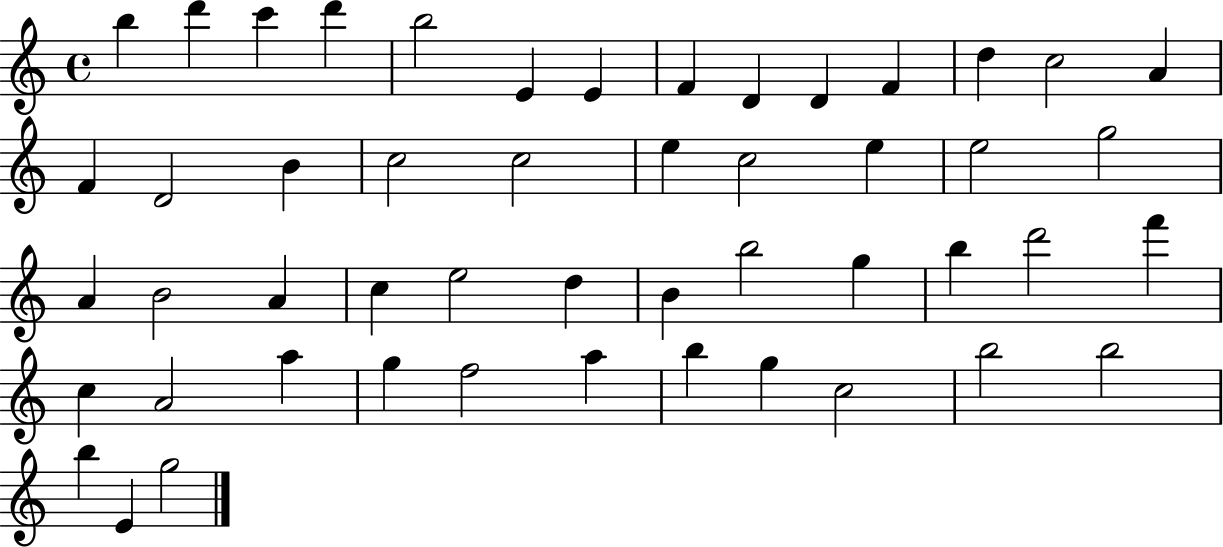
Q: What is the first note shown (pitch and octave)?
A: B5